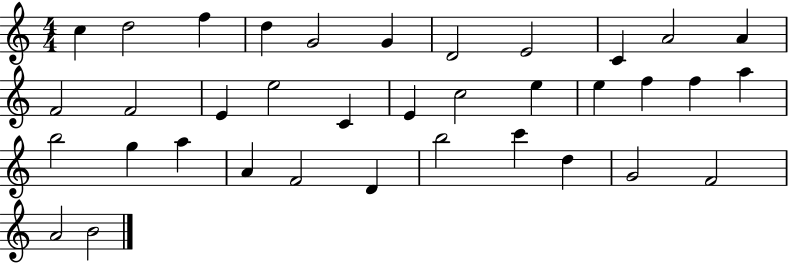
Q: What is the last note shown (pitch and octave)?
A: B4